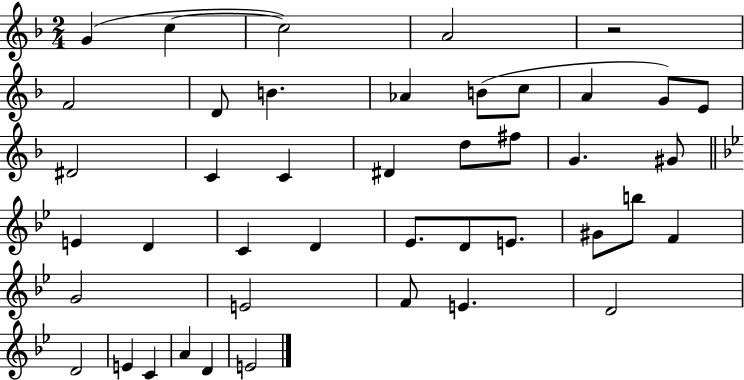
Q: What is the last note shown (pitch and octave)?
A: E4